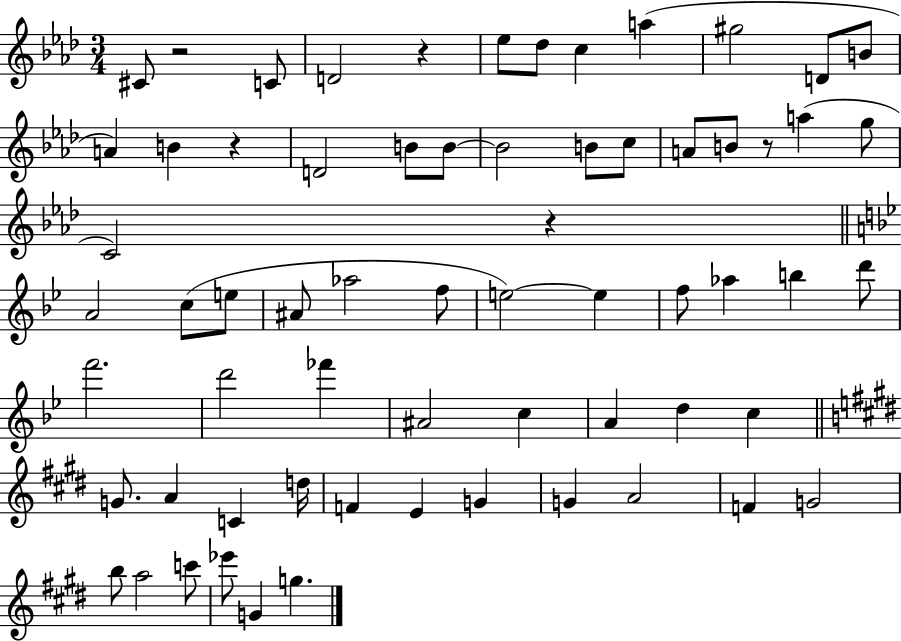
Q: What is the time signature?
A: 3/4